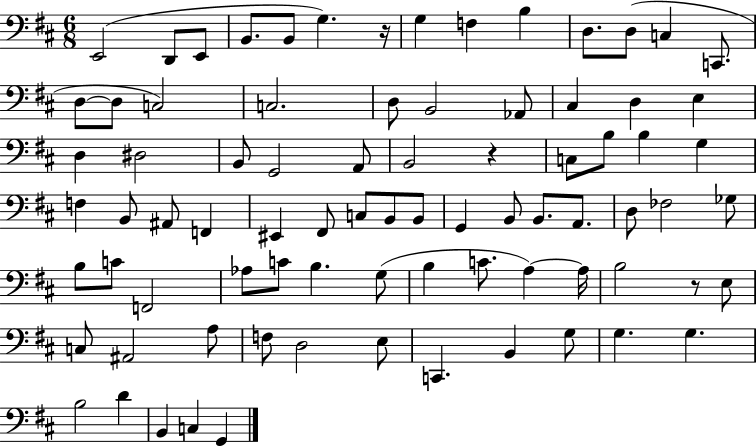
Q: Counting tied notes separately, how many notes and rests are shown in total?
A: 81